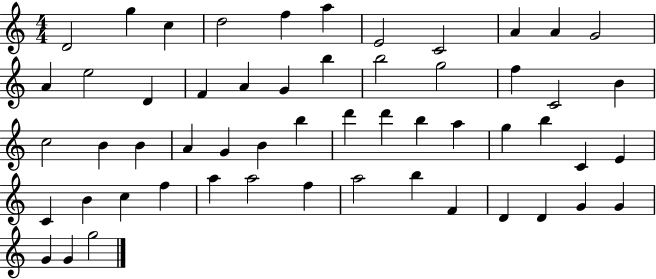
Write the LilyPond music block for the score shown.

{
  \clef treble
  \numericTimeSignature
  \time 4/4
  \key c \major
  d'2 g''4 c''4 | d''2 f''4 a''4 | e'2 c'2 | a'4 a'4 g'2 | \break a'4 e''2 d'4 | f'4 a'4 g'4 b''4 | b''2 g''2 | f''4 c'2 b'4 | \break c''2 b'4 b'4 | a'4 g'4 b'4 b''4 | d'''4 d'''4 b''4 a''4 | g''4 b''4 c'4 e'4 | \break c'4 b'4 c''4 f''4 | a''4 a''2 f''4 | a''2 b''4 f'4 | d'4 d'4 g'4 g'4 | \break g'4 g'4 g''2 | \bar "|."
}